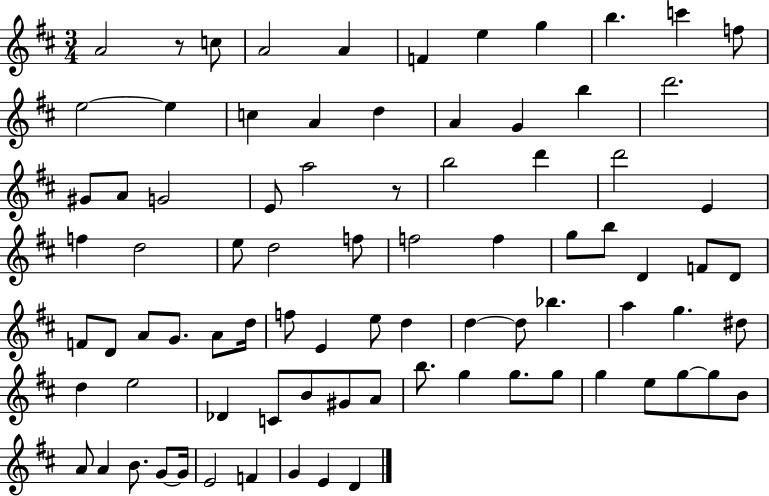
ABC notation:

X:1
T:
M:3/4
L:1/8
K:D
A4 z =c | A4 A2 | =F2 e2 g2 | b3 =c'2 =f |
e4- e2 | =c2 A2 d2 | A2 G2 b2 | d'6 |
^G A =G4 | E a4 z | b4 d'2 | d'4 E2 |
=f2 d4 | e d4 =f | =f4 =f2 | g b D2 =F D |
=F D A G3/2 A d/2 | =f E2 e d2 | d2- d _b3 | a2 g3 ^d |
d2 e4 | _D2 =C B ^G A | b3/2 g2 g3/2 g | g2 e g- g B |
A A2 B3/2 G- G/2 | E4 =F2 | G2 E2 D2 |]